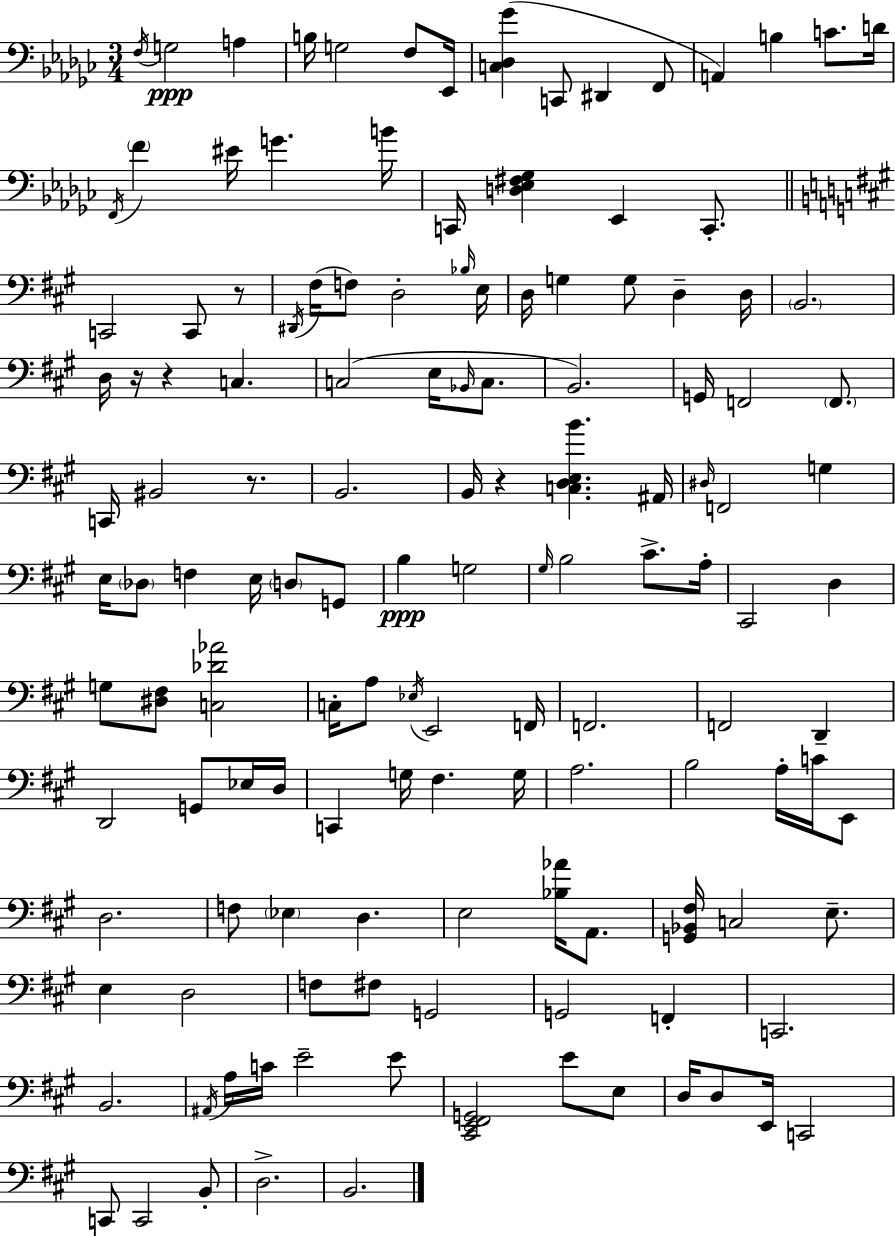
{F3/s} G3/h A3/q B3/s G3/h F3/e Eb2/s [C3,Db3,Gb4]/q C2/e D#2/q F2/e A2/q B3/q C4/e. D4/s {F2/s} F4/q E#4/s G4/q. B4/s C2/s [D3,Eb3,F#3,Gb3]/q Eb2/q C2/e. C2/h C2/e R/e {D#2/s} F#3/s F3/e D3/h {Bb3/s} E3/s D3/s G3/q G3/e D3/q D3/s B2/h. D3/s R/s R/q C3/q. C3/h E3/s {Bb2/s} C3/e. B2/h. G2/s F2/h F2/e. C2/s B#2/h R/e. B2/h. B2/s R/q [C3,D3,E3,B4]/q. A#2/s {D#3/s} F2/h G3/q E3/s Db3/e F3/q E3/s D3/e G2/e B3/q G3/h {G#3/s} B3/h C#4/e. A3/s C#2/h D3/q G3/e [D#3,F#3]/e [C3,Db4,Ab4]/h C3/s A3/e {Eb3/s} E2/h F2/s F2/h. F2/h D2/q D2/h G2/e Eb3/s D3/s C2/q G3/s F#3/q. G3/s A3/h. B3/h A3/s C4/s E2/e D3/h. F3/e Eb3/q D3/q. E3/h [Bb3,Ab4]/s A2/e. [G2,Bb2,F#3]/s C3/h E3/e. E3/q D3/h F3/e F#3/e G2/h G2/h F2/q C2/h. B2/h. {A#2/s} A3/s C4/s E4/h E4/e [C#2,E2,F#2,G2]/h E4/e E3/e D3/s D3/e E2/s C2/h C2/e C2/h B2/e D3/h. B2/h.